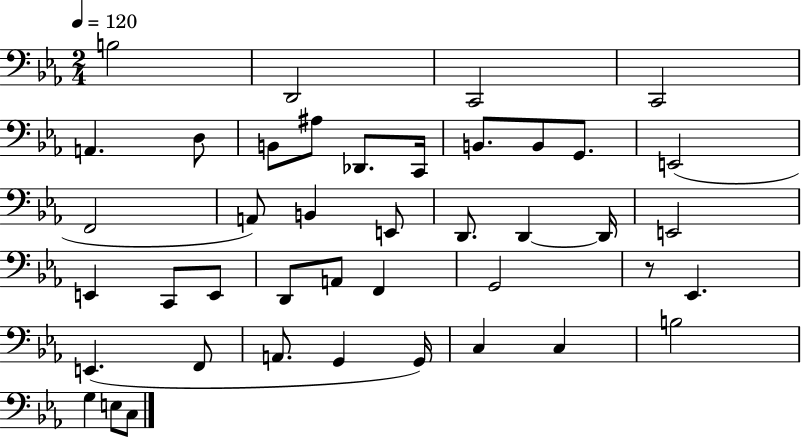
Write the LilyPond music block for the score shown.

{
  \clef bass
  \numericTimeSignature
  \time 2/4
  \key ees \major
  \tempo 4 = 120
  b2 | d,2 | c,2 | c,2 | \break a,4. d8 | b,8 ais8 des,8. c,16 | b,8. b,8 g,8. | e,2( | \break f,2 | a,8) b,4 e,8 | d,8. d,4~ d,16 | e,2 | \break e,4 c,8 e,8 | d,8 a,8 f,4 | g,2 | r8 ees,4. | \break e,4.( f,8 | a,8. g,4 g,16) | c4 c4 | b2 | \break g4 e8 c8 | \bar "|."
}